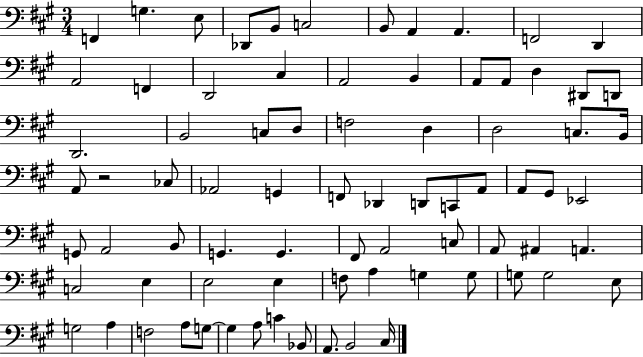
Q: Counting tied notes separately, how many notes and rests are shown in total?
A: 78